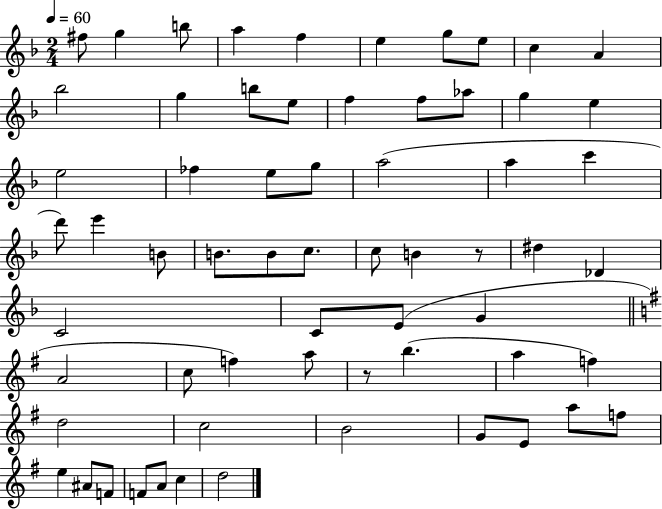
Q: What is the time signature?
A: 2/4